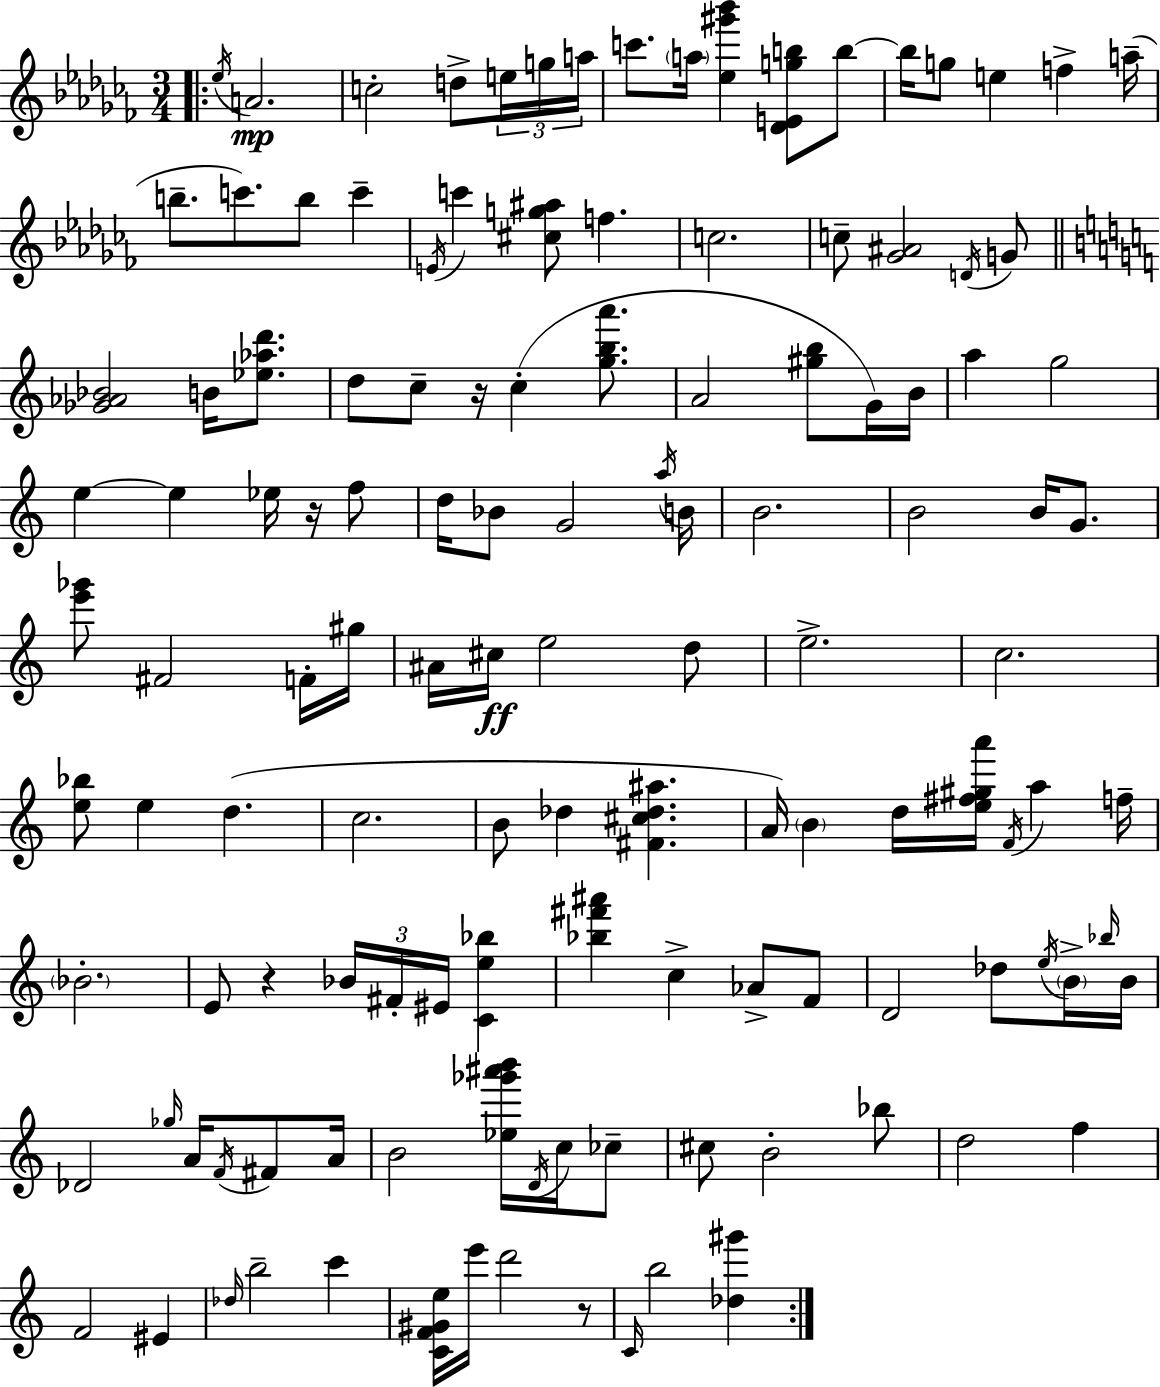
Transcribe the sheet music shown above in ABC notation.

X:1
T:
M:3/4
L:1/8
K:Abm
|: {/e/2} !mp!=A6 | .=c4 !accent!=d (3=e/2 =g/2 =a/2 | =c'3/2 =a/2 [e^g'b']2 [D=E=g=b] =b- | =b/2 =g =e2 !accent!=f2 (!tenuto!=a/2 |
!tenuto!=b3/2 =c'3/2) =b !tenuto!=c'2 | {/=E/2} =c'2 [^c=g^a] =f3 | =c6 | !tenuto!=c [G^A]4 {/=D/2} =G ||
K:C
[_G_A_B]4 =B/2 [_e_ad']3/2 | d !tenuto!c z/2 (.c2 [gba']3/2 | A4 [^gb] =G/2) B/2 | a2 g4 |
e2- e2 _e/2 z/2 f | d/2 _B G4 {/a/2} =B/2 | B6 | B4 B/2 G3/2 |
[e'_g'] ^F4 .=F/2 ^g/2 | ^A/2 !ff!^c/2 e4 d | !accent!e6 | c6 |
[e_b] e2 (d3 | c6 | B _d2 [^F^c_d^a]3 | A/2) B2 d/2 [e^f^ga']/2 {/=F/2} a2 !tenuto!=f/2 |
._B6 | E z2 (3_B/2 .^F/2 ^E/2 [C=e_b]2 | [_b^f'^a']2 !accent!c2 !accent!_A =F | D4 _d {/e/2} !accent!B/2 {_b/2} =B/2 |
_D4 {_g/2} A/2 {/F/2} ^F A/2 | B4 [_e_g'^a'b']/2 {/D/2} c/2 !tenuto!_c | ^c .B4 _b | d4 f2 |
F4 ^E2 | {_d/2} !tenuto!b4 c'2 | [CF^Ge]/2 e'/2 d'4 z | {C/2} b4 [_d^g']2 :|